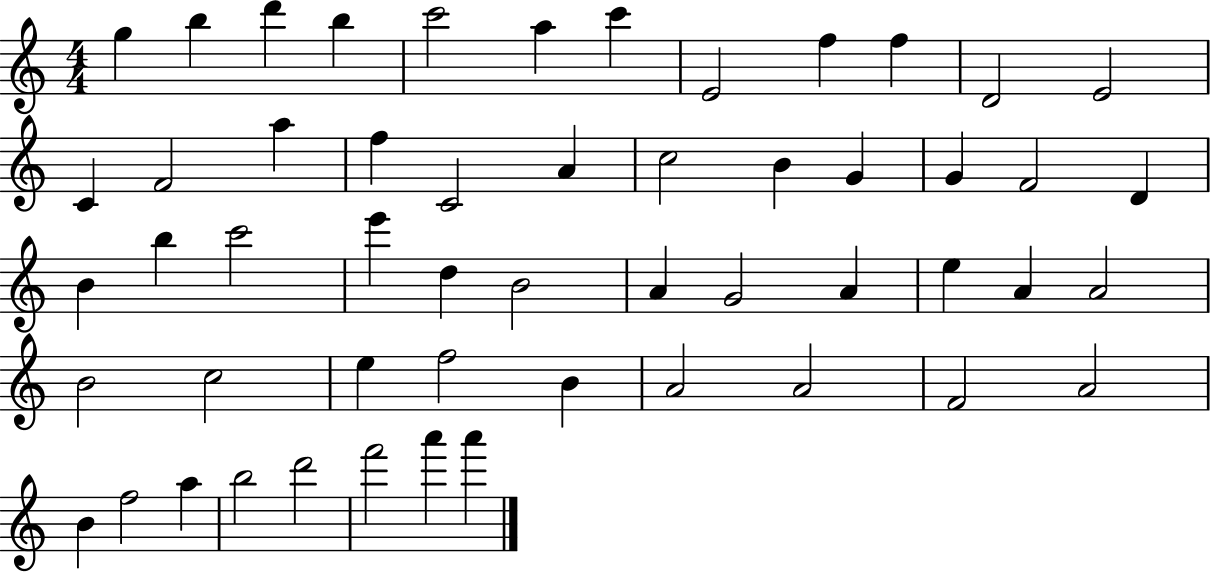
G5/q B5/q D6/q B5/q C6/h A5/q C6/q E4/h F5/q F5/q D4/h E4/h C4/q F4/h A5/q F5/q C4/h A4/q C5/h B4/q G4/q G4/q F4/h D4/q B4/q B5/q C6/h E6/q D5/q B4/h A4/q G4/h A4/q E5/q A4/q A4/h B4/h C5/h E5/q F5/h B4/q A4/h A4/h F4/h A4/h B4/q F5/h A5/q B5/h D6/h F6/h A6/q A6/q